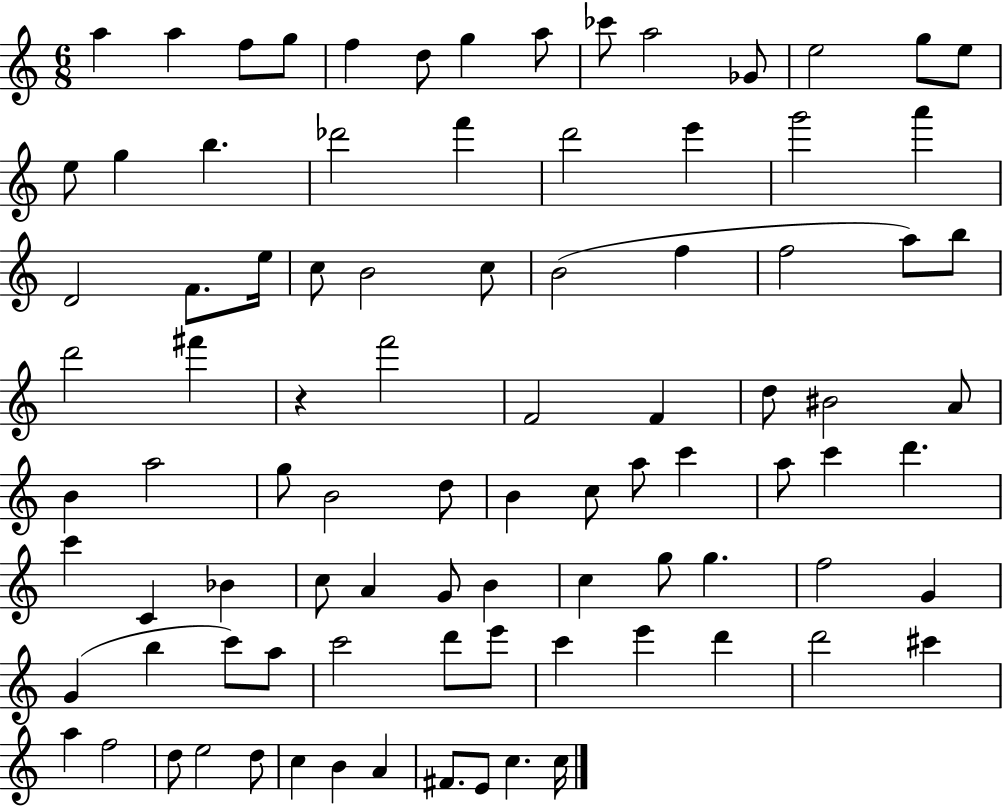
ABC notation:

X:1
T:
M:6/8
L:1/8
K:C
a2 a2 f g | f2 d g2 a | _c' a4 _G | e4 g e |
e g2 b3 | _d'4 f'2 | d'4 e'2 | g'4 a'2 |
D4 F3/2 e/2 | c B4 c | (B4 f2 | f4 a) b |
d'4 ^f'2 | z2 f'4 | F4 F2 | d ^B4 A |
B2 a4 | g B4 d | B2 c a c'2 | a c'2 d'3 |
c'2 C2 _B2 | c A2 G B2 | c2 g g3 | f4 G2 |
(G2 b2 c') a | c'4 d' e' | c'2 e'2 d'2 | d'4 ^c'2 |
a2 f4 | d e4 d | c2 B2 A2 | ^F3/2 E c3 c/2 |]